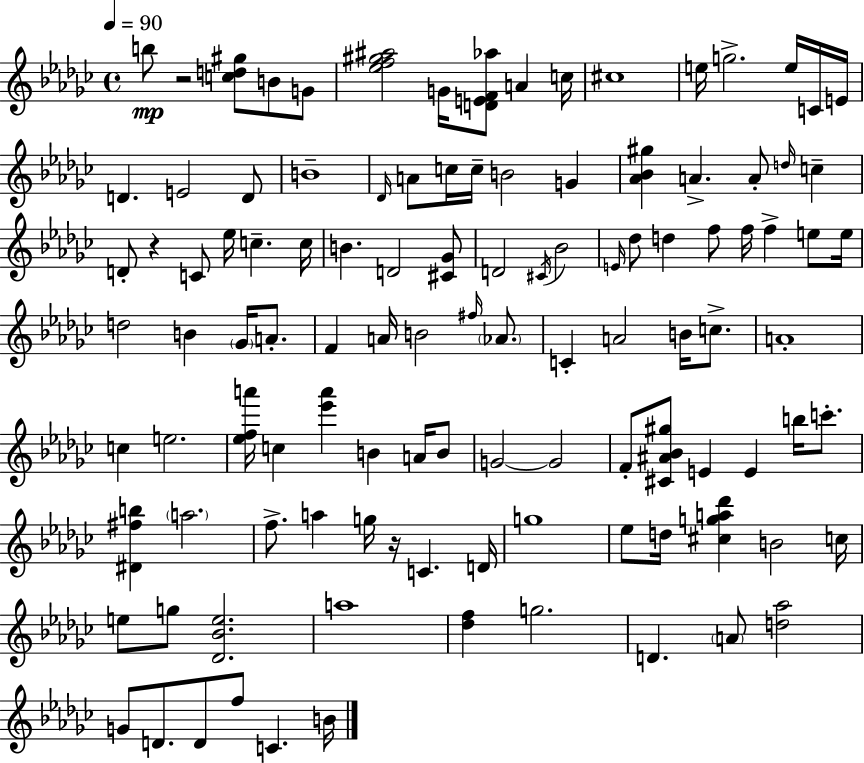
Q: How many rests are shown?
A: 3